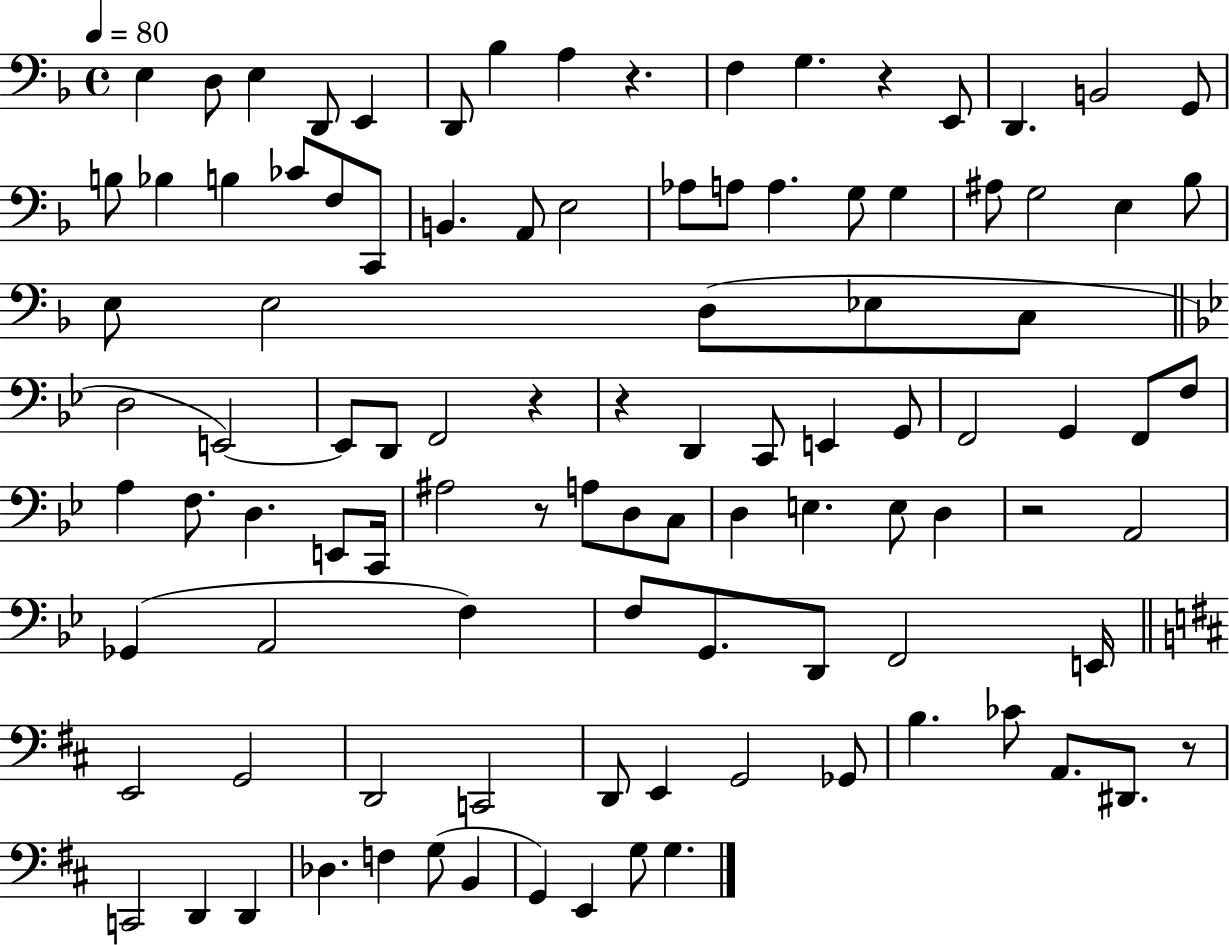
E3/q D3/e E3/q D2/e E2/q D2/e Bb3/q A3/q R/q. F3/q G3/q. R/q E2/e D2/q. B2/h G2/e B3/e Bb3/q B3/q Cb4/e F3/e C2/e B2/q. A2/e E3/h Ab3/e A3/e A3/q. G3/e G3/q A#3/e G3/h E3/q Bb3/e E3/e E3/h D3/e Eb3/e C3/e D3/h E2/h E2/e D2/e F2/h R/q R/q D2/q C2/e E2/q G2/e F2/h G2/q F2/e F3/e A3/q F3/e. D3/q. E2/e C2/s A#3/h R/e A3/e D3/e C3/e D3/q E3/q. E3/e D3/q R/h A2/h Gb2/q A2/h F3/q F3/e G2/e. D2/e F2/h E2/s E2/h G2/h D2/h C2/h D2/e E2/q G2/h Gb2/e B3/q. Cb4/e A2/e. D#2/e. R/e C2/h D2/q D2/q Db3/q. F3/q G3/e B2/q G2/q E2/q G3/e G3/q.